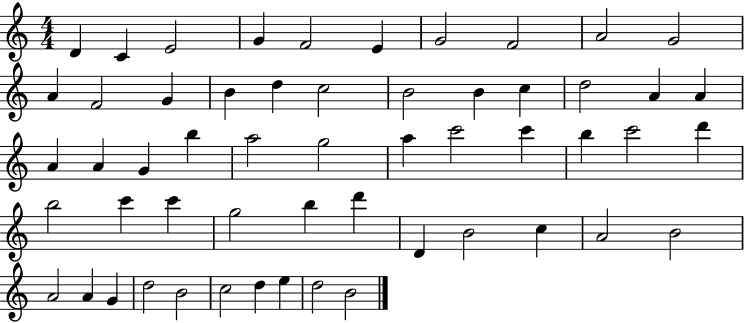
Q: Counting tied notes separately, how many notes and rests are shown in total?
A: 55